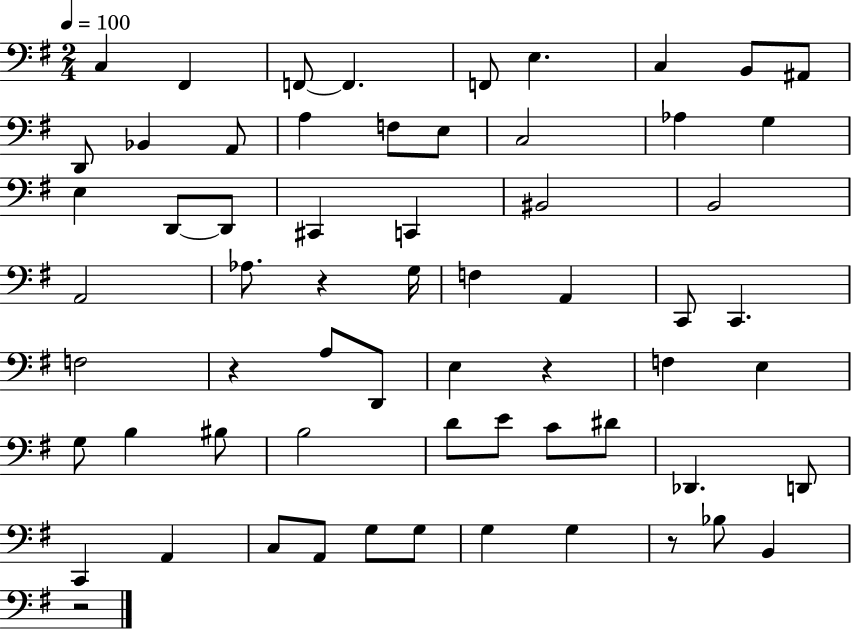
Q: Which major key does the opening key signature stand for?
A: G major